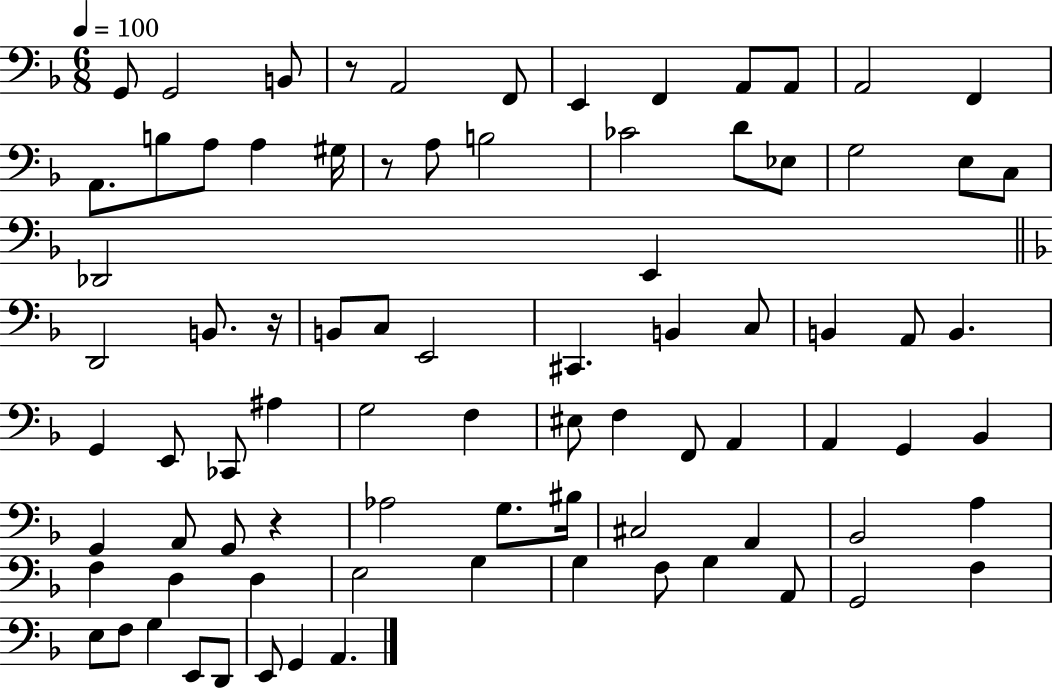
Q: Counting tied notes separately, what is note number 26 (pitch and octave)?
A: E2